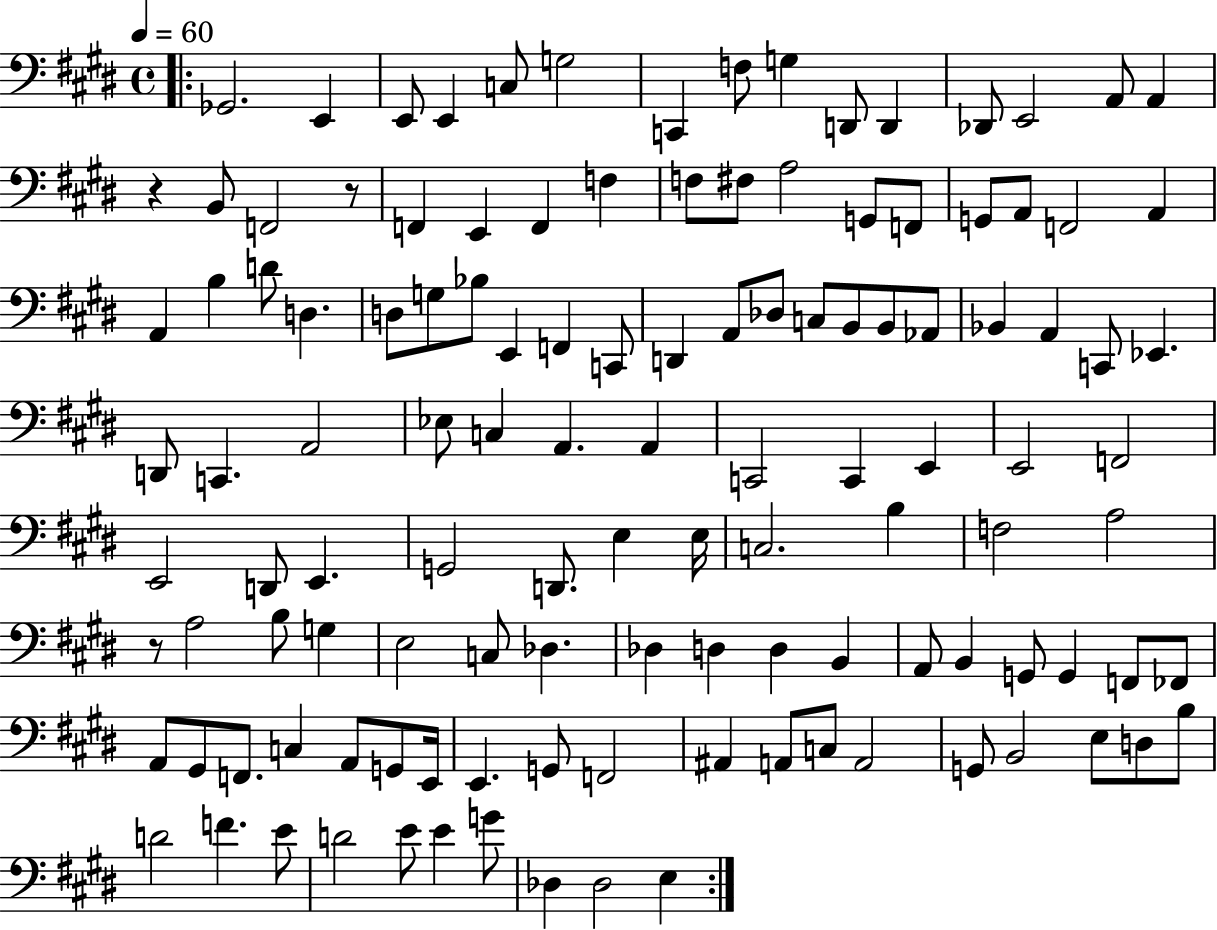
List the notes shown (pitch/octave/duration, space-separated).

Gb2/h. E2/q E2/e E2/q C3/e G3/h C2/q F3/e G3/q D2/e D2/q Db2/e E2/h A2/e A2/q R/q B2/e F2/h R/e F2/q E2/q F2/q F3/q F3/e F#3/e A3/h G2/e F2/e G2/e A2/e F2/h A2/q A2/q B3/q D4/e D3/q. D3/e G3/e Bb3/e E2/q F2/q C2/e D2/q A2/e Db3/e C3/e B2/e B2/e Ab2/e Bb2/q A2/q C2/e Eb2/q. D2/e C2/q. A2/h Eb3/e C3/q A2/q. A2/q C2/h C2/q E2/q E2/h F2/h E2/h D2/e E2/q. G2/h D2/e. E3/q E3/s C3/h. B3/q F3/h A3/h R/e A3/h B3/e G3/q E3/h C3/e Db3/q. Db3/q D3/q D3/q B2/q A2/e B2/q G2/e G2/q F2/e Fb2/e A2/e G#2/e F2/e. C3/q A2/e G2/e E2/s E2/q. G2/e F2/h A#2/q A2/e C3/e A2/h G2/e B2/h E3/e D3/e B3/e D4/h F4/q. E4/e D4/h E4/e E4/q G4/e Db3/q Db3/h E3/q